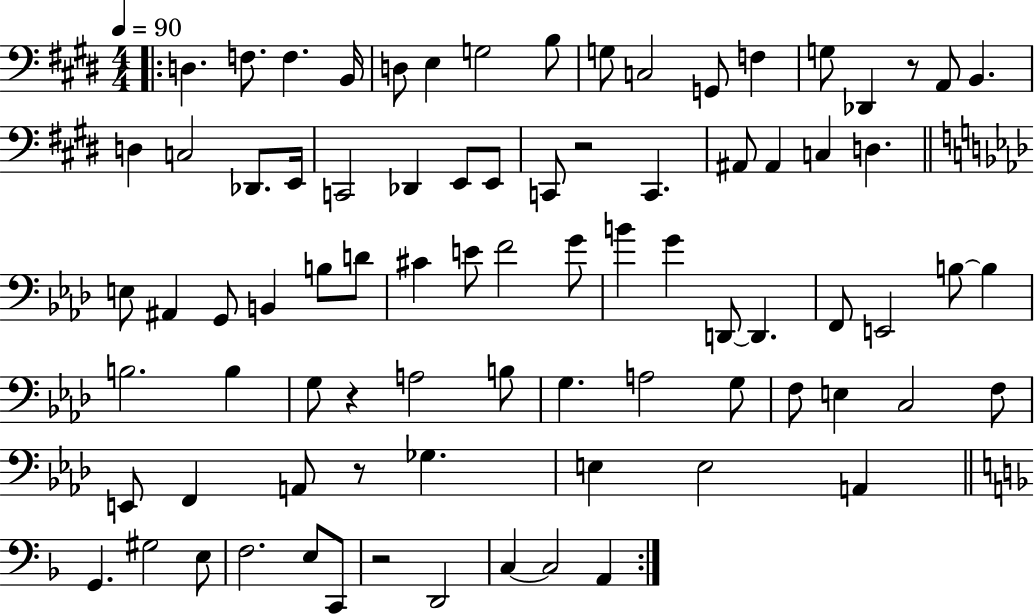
X:1
T:
M:4/4
L:1/8
Q:1/4=90
K:E clef=bass
|: =D,3 =F,3/2 =F,3 B,,/2 | =D, E,2 =G,4 B, | =G, =C,4 =G,, =F,2 | =G, _D,,2 z A,, B,,3 |
=D,2 =C,4 _D,,3/2 E,,/2 | =C,,4 _D,,2 E,, E,, | =C,, z4 =C,,3 | ^A,, ^A,,2 =C,2 =D,3 ||
K:Ab clef=bass
=E, ^A,,2 G,, =B,,2 =B, =D | ^C2 =E F4 G | =B2 G2 =D,,- =D,,3 | F,, =E,,4 =B,- =B,2 |
=B,6 =B,2 | G, z2 =A,4 =B, | G,3 =A,4 G, | F, =E,2 C,4 F, |
=E,, F,,2 =A,, z _G,3 | =E,2 =E,4 =A,,2 ||
K:Dm clef=bass
G,,3 ^G,4 E, | F,6 E, C,, | z4 D,,4 | C,2- C,4 A,,2 :|